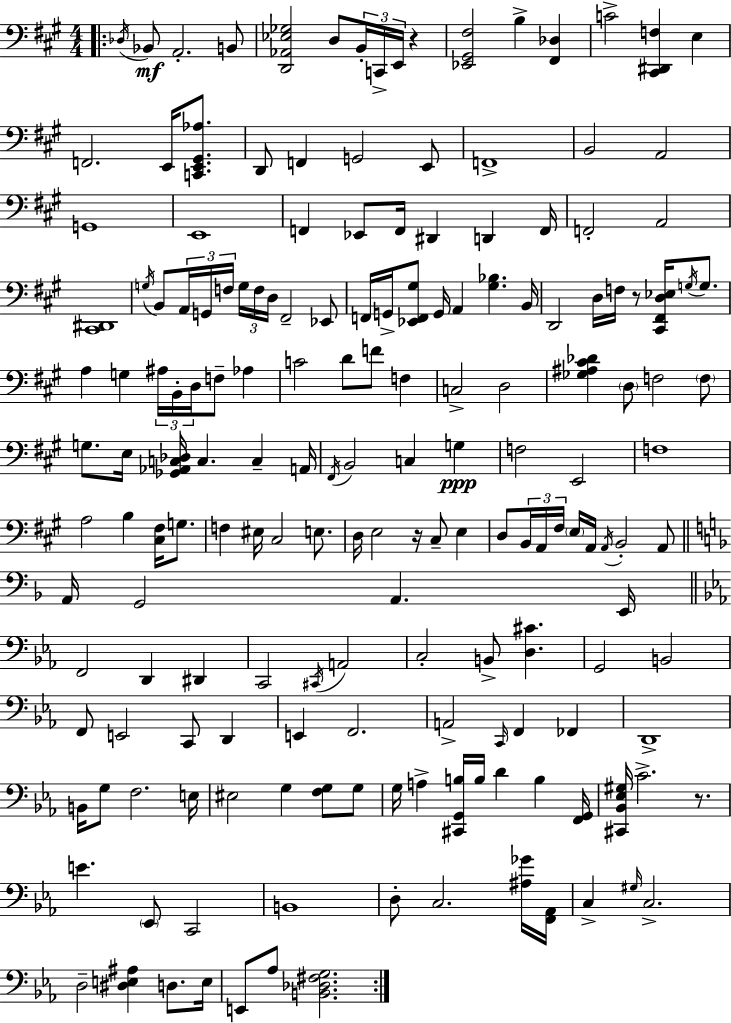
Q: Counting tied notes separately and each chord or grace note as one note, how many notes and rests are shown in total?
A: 175